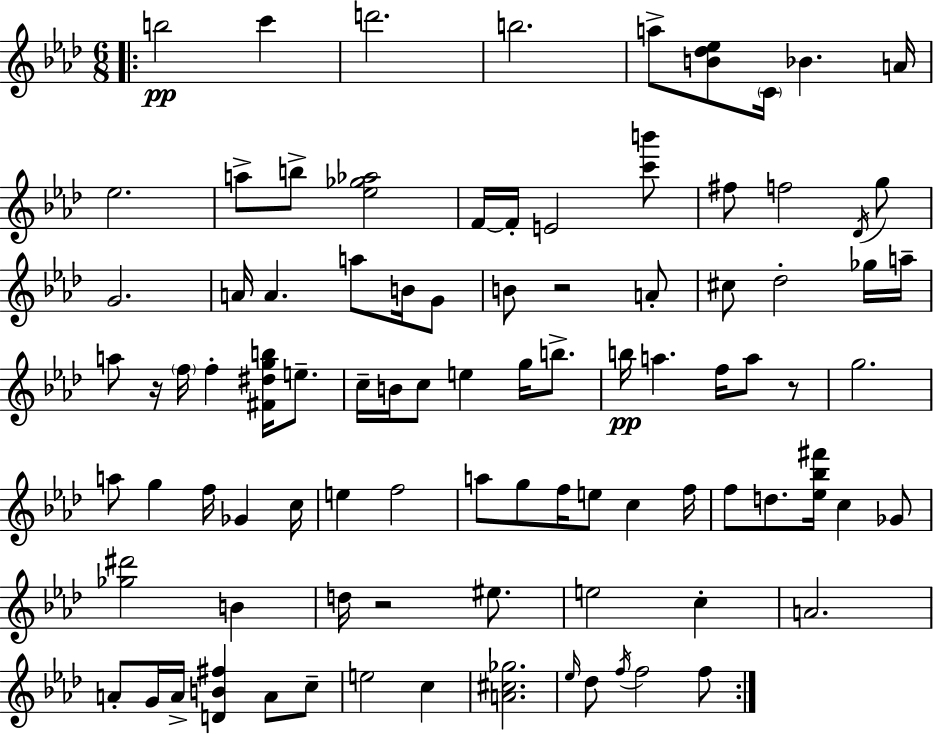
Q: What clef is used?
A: treble